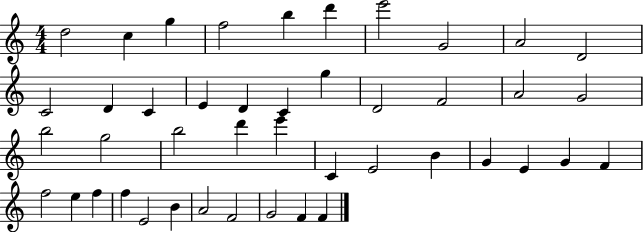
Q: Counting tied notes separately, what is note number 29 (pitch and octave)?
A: B4